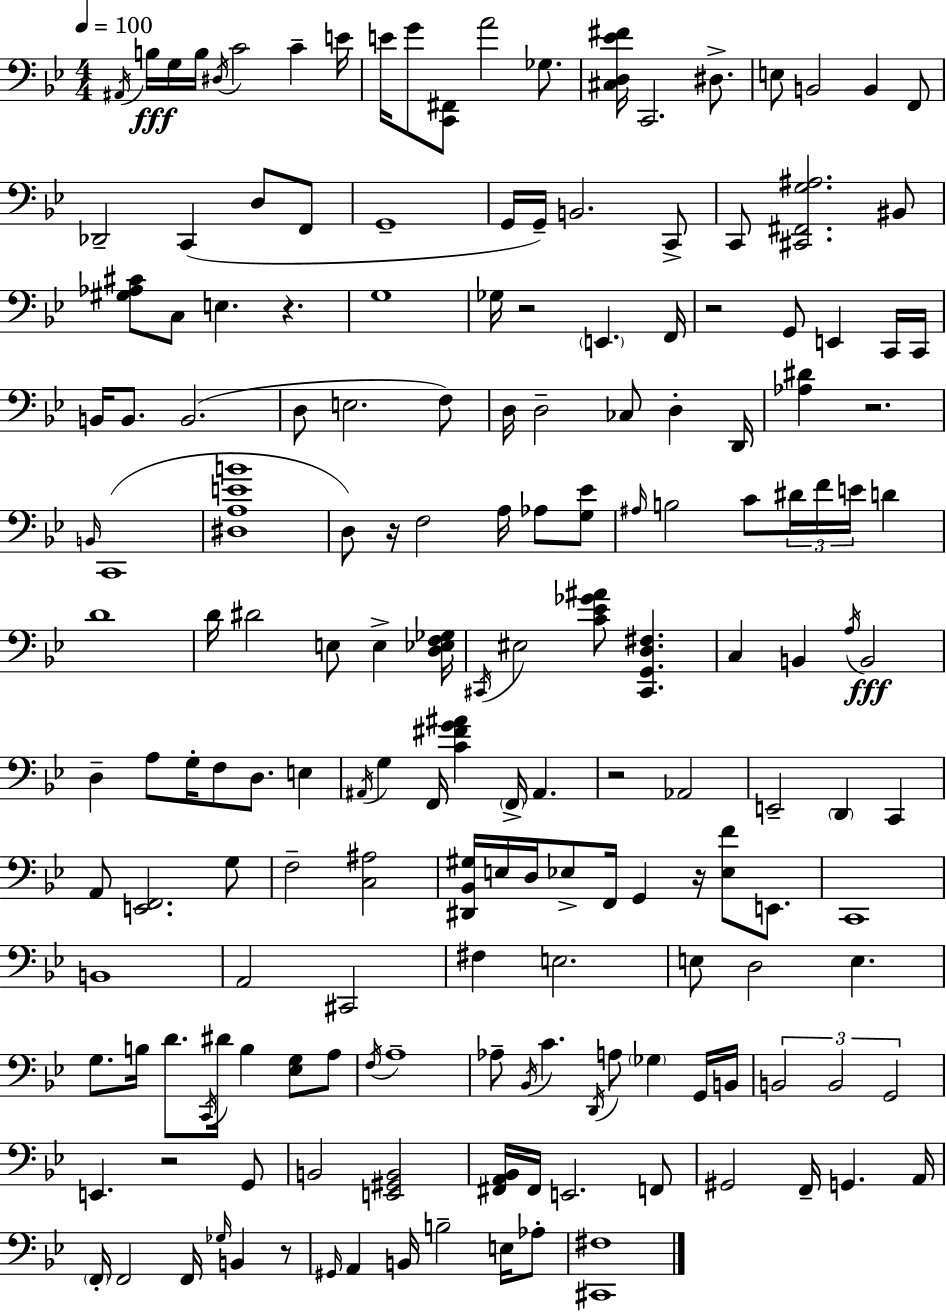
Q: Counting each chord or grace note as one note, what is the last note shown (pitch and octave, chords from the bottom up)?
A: [C#2,F#3]